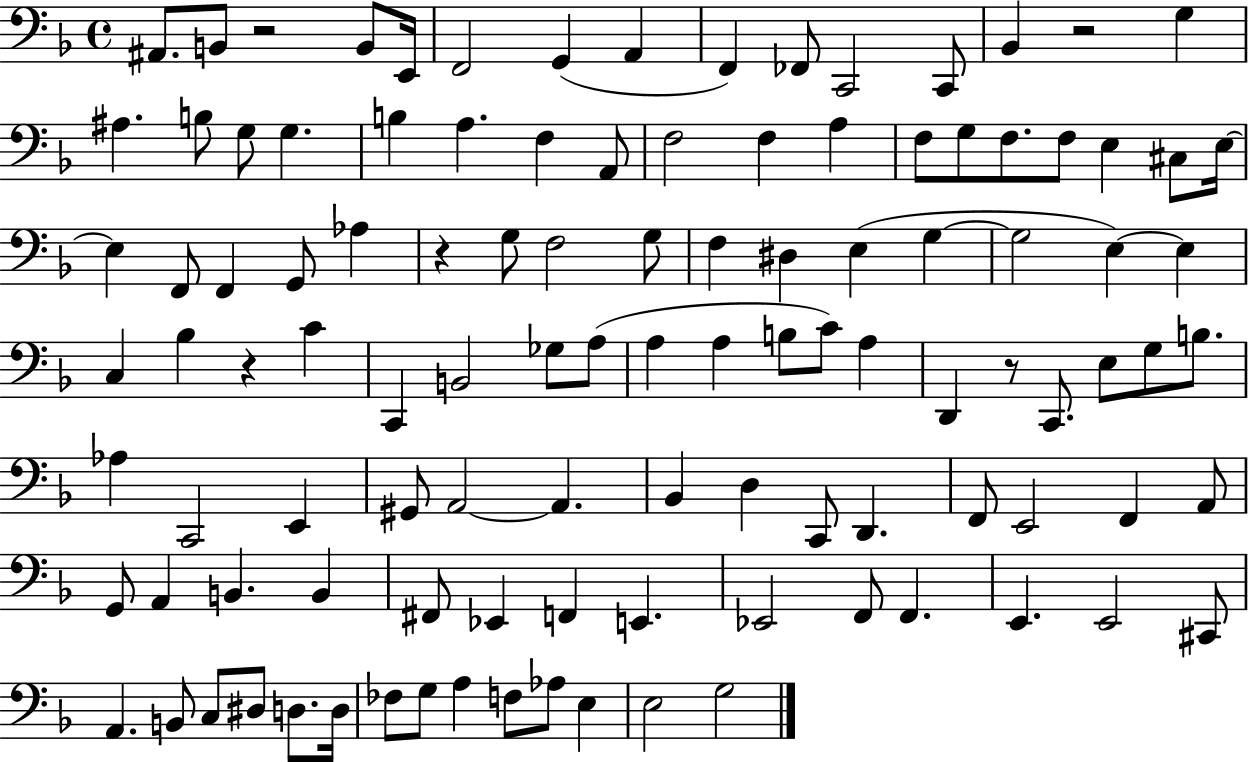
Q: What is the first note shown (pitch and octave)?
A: A#2